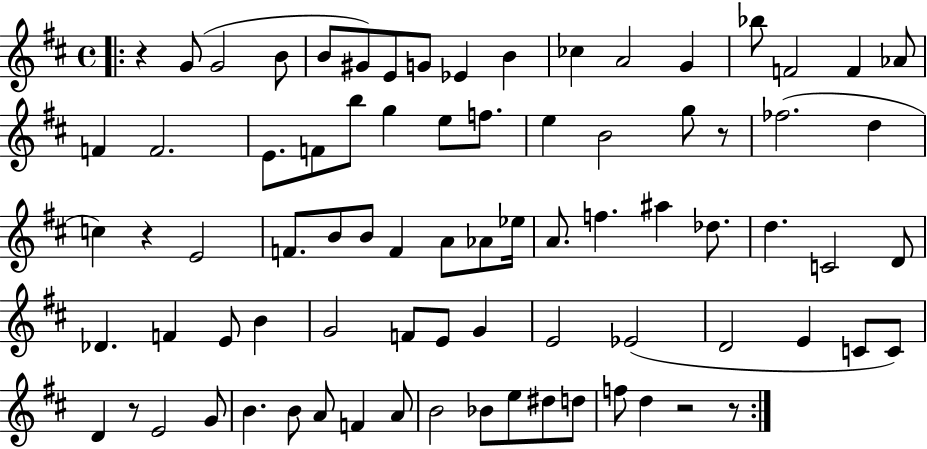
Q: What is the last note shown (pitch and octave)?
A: D5